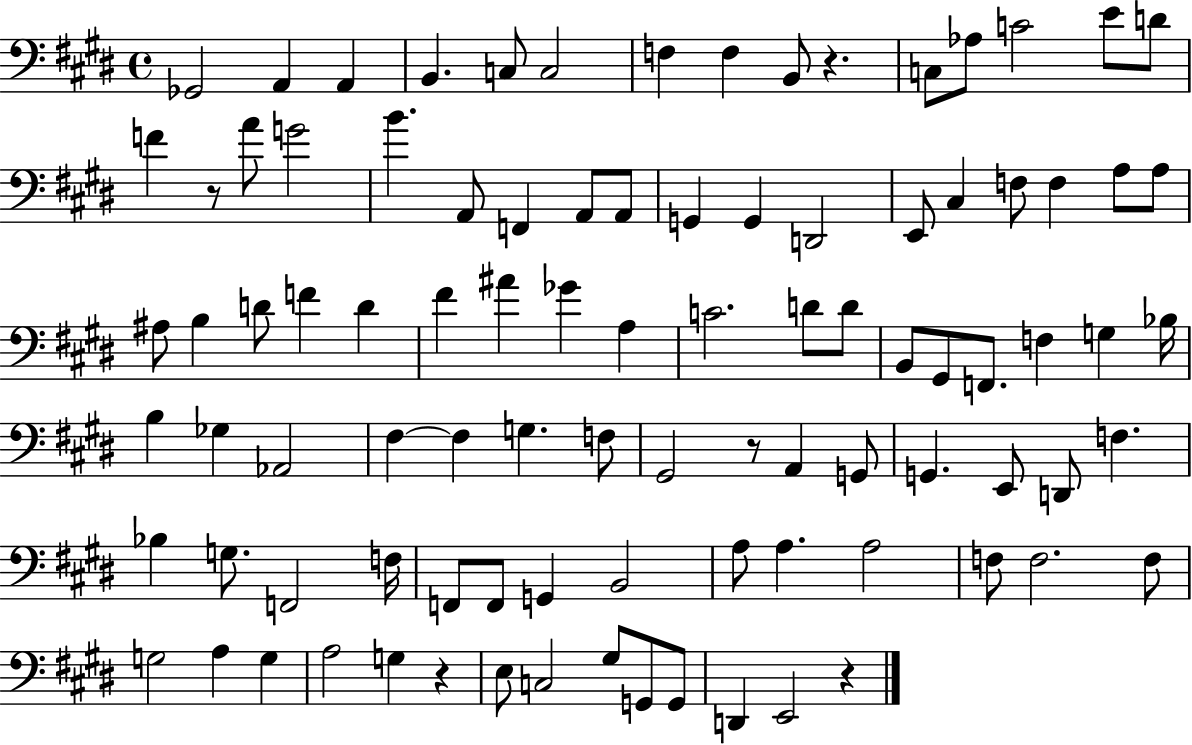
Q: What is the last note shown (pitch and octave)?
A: E2